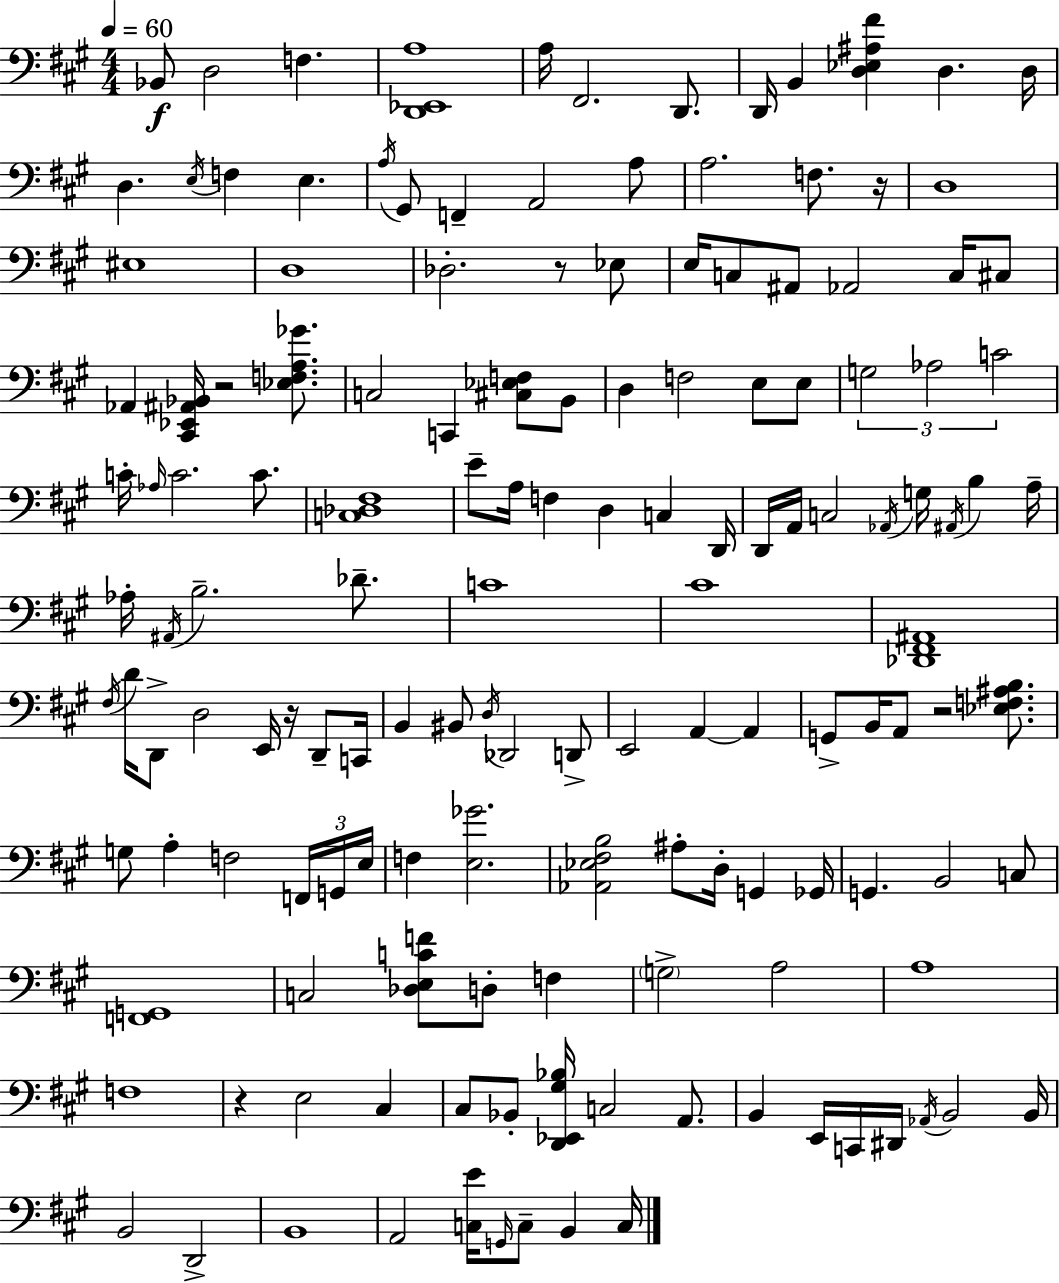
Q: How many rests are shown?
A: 6